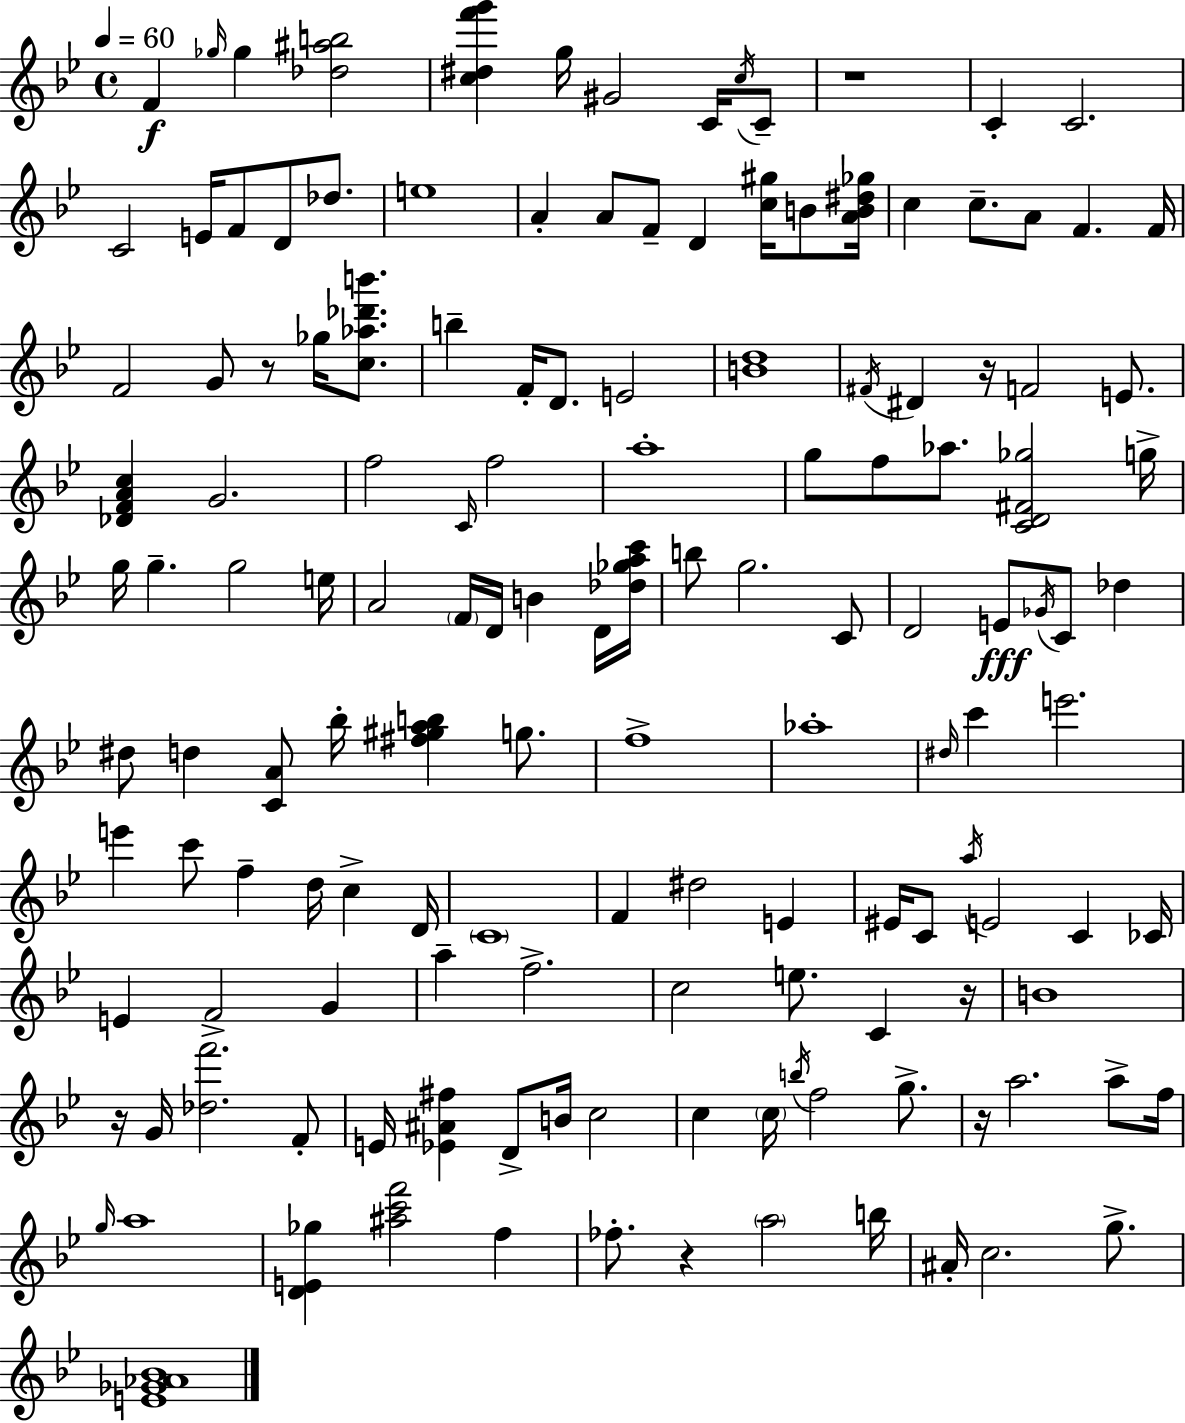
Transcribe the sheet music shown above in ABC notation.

X:1
T:
M:C
L:1/8
Q:1/4=60
K:Bb
!f!F2 {_g/2} _g2 [_d^a=b]4 | [c^df'g']2 g/2 ^G4 C/2 {/c/2} !tenuto!C | z8 | .C2 C6 |
C4 =E/2 F D _d3/2 | =e8 | .A2 A !tenuto!F D2 [c^g]/2 =B [A=B^d_g]/2 | c2 !tenuto!c3/2 A F3 F/2 |
F4 G z _g/2 [c_a_d'=b']3/2 | !tenuto!=b2 .F/2 D3/2 =E4 | [=Bd]8 | {/^F/2} ^D2 z/2 =F4 =E3/2 |
[_DFAc]2 G6 | f4 {C/2} f4 | .a8 | g f _a3/2 [CD^F_g]4 !accent!=g/2 |
g/2 !tenuto!g3 g4 =e/2 | A4 F/2 D/2 =B2 D/2 [_d_gac']/2 | =b g6 C | D4 !fff!=E {/_G/2} C _d2 |
^d =d2 [CA] .b/2 [^f^ga=b]2 =g3/2 | !accent!f8 | ._a8 | {^d/2} c'2 =e'6 |
=e'2 c' !tenuto!f2 d/2 !accent!c2 D/2 | C8 | F2 ^d4 =E2 | ^E/2 C {/a/2} =E4 C2 _C/2 |
=E2 !accent!F4 G2 | !tenuto!a2 !accent!f6 | c4 =e3/2 C2 z/2 | =B8 |
z/2 G/2 [_df']6 .F | =E/2 [_E^A^f]2 !accent!D =B/2 c4 | c2 c/2 {/=b/2} f4 !accent!g3/2 | z/2 a6 !accent!a f/2 |
{g/2} a8 | [D=E_g]2 [^ac'f']4 f2 | ._f3/2 z2 a4 =b/2 | .^A/2 c6 !accent!g3/2 |
[=E_G_AB]8 |]